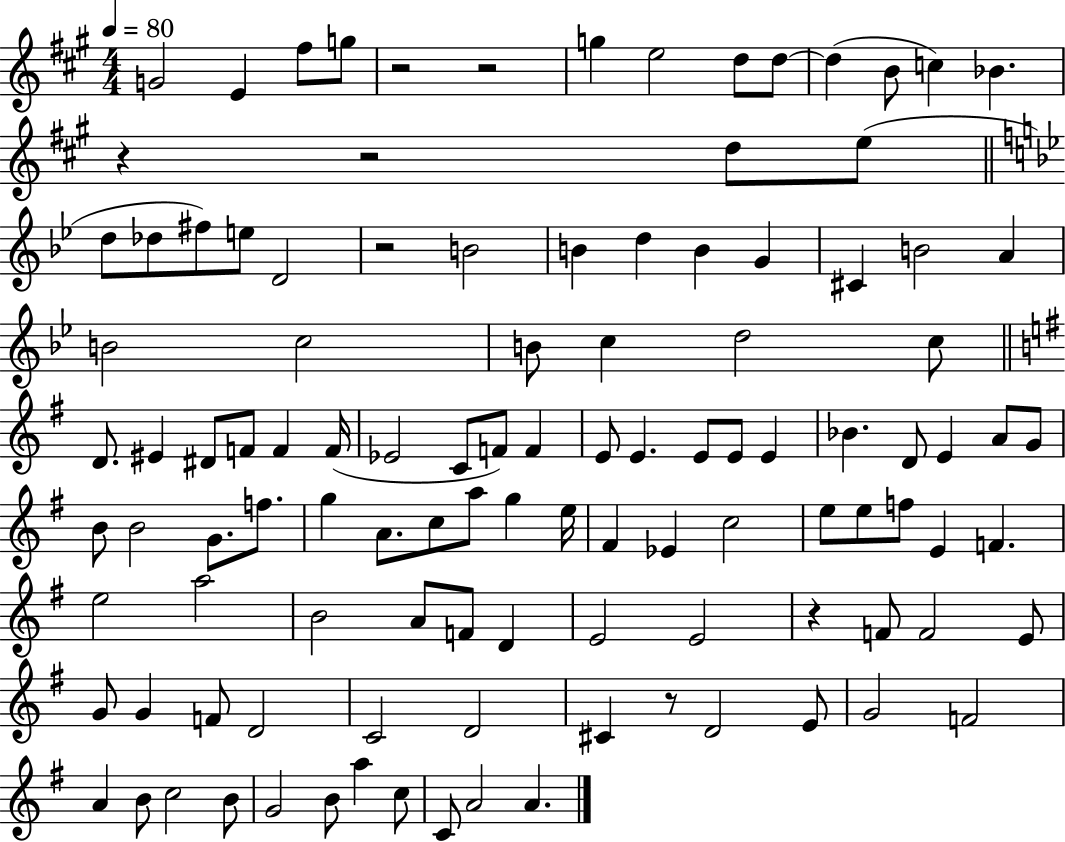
{
  \clef treble
  \numericTimeSignature
  \time 4/4
  \key a \major
  \tempo 4 = 80
  g'2 e'4 fis''8 g''8 | r2 r2 | g''4 e''2 d''8 d''8~ | d''4( b'8 c''4) bes'4. | \break r4 r2 d''8 e''8( | \bar "||" \break \key g \minor d''8 des''8 fis''8) e''8 d'2 | r2 b'2 | b'4 d''4 b'4 g'4 | cis'4 b'2 a'4 | \break b'2 c''2 | b'8 c''4 d''2 c''8 | \bar "||" \break \key g \major d'8. eis'4 dis'8 f'8 f'4 f'16( | ees'2 c'8 f'8) f'4 | e'8 e'4. e'8 e'8 e'4 | bes'4. d'8 e'4 a'8 g'8 | \break b'8 b'2 g'8. f''8. | g''4 a'8. c''8 a''8 g''4 e''16 | fis'4 ees'4 c''2 | e''8 e''8 f''8 e'4 f'4. | \break e''2 a''2 | b'2 a'8 f'8 d'4 | e'2 e'2 | r4 f'8 f'2 e'8 | \break g'8 g'4 f'8 d'2 | c'2 d'2 | cis'4 r8 d'2 e'8 | g'2 f'2 | \break a'4 b'8 c''2 b'8 | g'2 b'8 a''4 c''8 | c'8 a'2 a'4. | \bar "|."
}